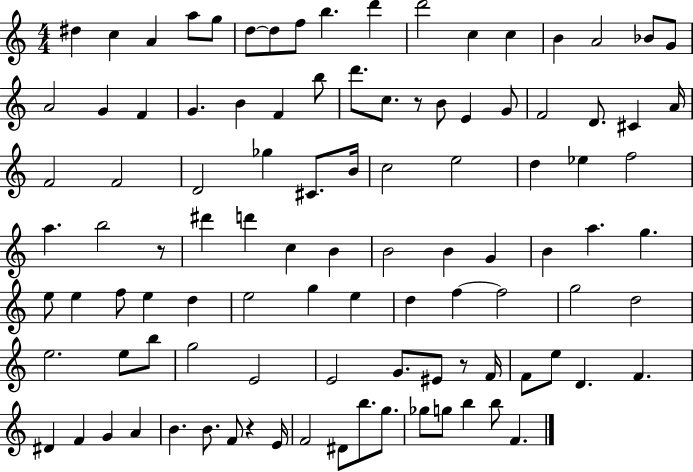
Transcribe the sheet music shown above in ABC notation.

X:1
T:
M:4/4
L:1/8
K:C
^d2 c2 A2 a g | d- d f b3 d'2 | d'4 c2 c2 | B2 A4 _B G |
A4 G2 F2 | G3 B2 F2 b | d'3/2 c3/2 z B E2 G | F4 D3/2 ^C2 A/2 |
F4 F4 | D4 _g2 ^C3/2 B/2 | c4 e4 | d2 _e2 f4 |
a3 b4 z | ^d'2 =d'2 c2 B2 | B4 B2 G2 | B2 a3 g3 |
e e2 f e2 d2 | e4 g2 e2 | d2 f2- f4 | g4 d4 |
e6 e b | g4 E4 | E4 G3/2 ^E z F/2 | F e D3 F3 |
^D2 F2 G2 A2 | B3 B3/2 F z2 E/2 | F4 ^D b3/2 g3/2 | _g =g b2 b F3 |]